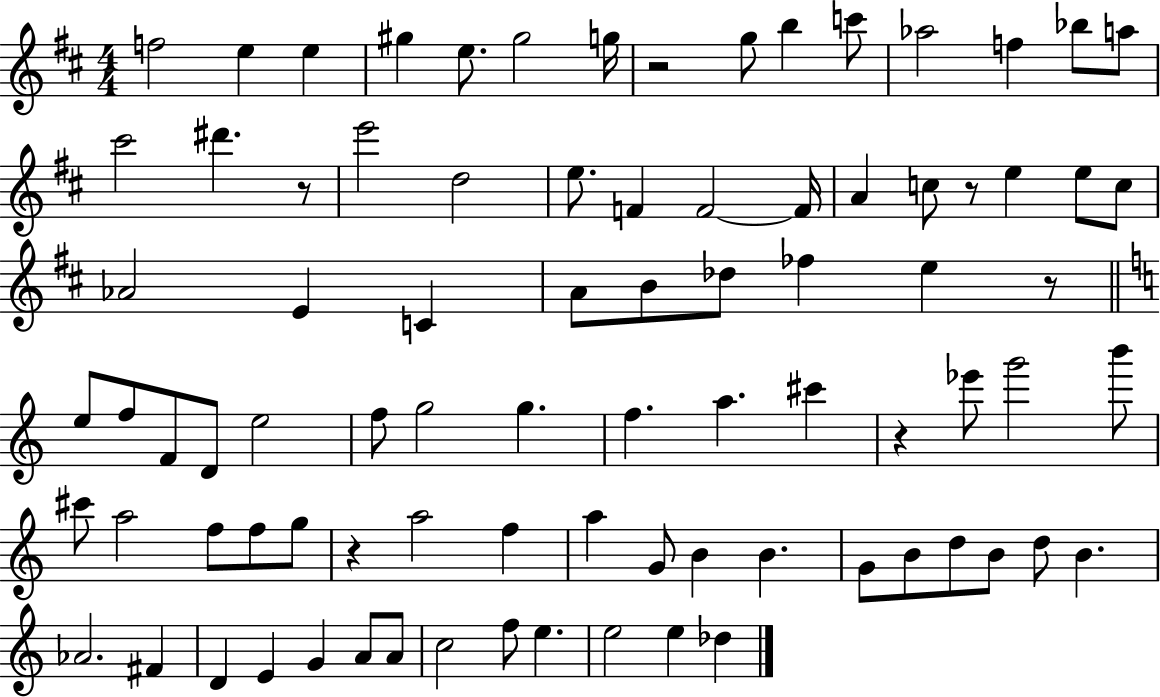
F5/h E5/q E5/q G#5/q E5/e. G#5/h G5/s R/h G5/e B5/q C6/e Ab5/h F5/q Bb5/e A5/e C#6/h D#6/q. R/e E6/h D5/h E5/e. F4/q F4/h F4/s A4/q C5/e R/e E5/q E5/e C5/e Ab4/h E4/q C4/q A4/e B4/e Db5/e Fb5/q E5/q R/e E5/e F5/e F4/e D4/e E5/h F5/e G5/h G5/q. F5/q. A5/q. C#6/q R/q Eb6/e G6/h B6/e C#6/e A5/h F5/e F5/e G5/e R/q A5/h F5/q A5/q G4/e B4/q B4/q. G4/e B4/e D5/e B4/e D5/e B4/q. Ab4/h. F#4/q D4/q E4/q G4/q A4/e A4/e C5/h F5/e E5/q. E5/h E5/q Db5/q